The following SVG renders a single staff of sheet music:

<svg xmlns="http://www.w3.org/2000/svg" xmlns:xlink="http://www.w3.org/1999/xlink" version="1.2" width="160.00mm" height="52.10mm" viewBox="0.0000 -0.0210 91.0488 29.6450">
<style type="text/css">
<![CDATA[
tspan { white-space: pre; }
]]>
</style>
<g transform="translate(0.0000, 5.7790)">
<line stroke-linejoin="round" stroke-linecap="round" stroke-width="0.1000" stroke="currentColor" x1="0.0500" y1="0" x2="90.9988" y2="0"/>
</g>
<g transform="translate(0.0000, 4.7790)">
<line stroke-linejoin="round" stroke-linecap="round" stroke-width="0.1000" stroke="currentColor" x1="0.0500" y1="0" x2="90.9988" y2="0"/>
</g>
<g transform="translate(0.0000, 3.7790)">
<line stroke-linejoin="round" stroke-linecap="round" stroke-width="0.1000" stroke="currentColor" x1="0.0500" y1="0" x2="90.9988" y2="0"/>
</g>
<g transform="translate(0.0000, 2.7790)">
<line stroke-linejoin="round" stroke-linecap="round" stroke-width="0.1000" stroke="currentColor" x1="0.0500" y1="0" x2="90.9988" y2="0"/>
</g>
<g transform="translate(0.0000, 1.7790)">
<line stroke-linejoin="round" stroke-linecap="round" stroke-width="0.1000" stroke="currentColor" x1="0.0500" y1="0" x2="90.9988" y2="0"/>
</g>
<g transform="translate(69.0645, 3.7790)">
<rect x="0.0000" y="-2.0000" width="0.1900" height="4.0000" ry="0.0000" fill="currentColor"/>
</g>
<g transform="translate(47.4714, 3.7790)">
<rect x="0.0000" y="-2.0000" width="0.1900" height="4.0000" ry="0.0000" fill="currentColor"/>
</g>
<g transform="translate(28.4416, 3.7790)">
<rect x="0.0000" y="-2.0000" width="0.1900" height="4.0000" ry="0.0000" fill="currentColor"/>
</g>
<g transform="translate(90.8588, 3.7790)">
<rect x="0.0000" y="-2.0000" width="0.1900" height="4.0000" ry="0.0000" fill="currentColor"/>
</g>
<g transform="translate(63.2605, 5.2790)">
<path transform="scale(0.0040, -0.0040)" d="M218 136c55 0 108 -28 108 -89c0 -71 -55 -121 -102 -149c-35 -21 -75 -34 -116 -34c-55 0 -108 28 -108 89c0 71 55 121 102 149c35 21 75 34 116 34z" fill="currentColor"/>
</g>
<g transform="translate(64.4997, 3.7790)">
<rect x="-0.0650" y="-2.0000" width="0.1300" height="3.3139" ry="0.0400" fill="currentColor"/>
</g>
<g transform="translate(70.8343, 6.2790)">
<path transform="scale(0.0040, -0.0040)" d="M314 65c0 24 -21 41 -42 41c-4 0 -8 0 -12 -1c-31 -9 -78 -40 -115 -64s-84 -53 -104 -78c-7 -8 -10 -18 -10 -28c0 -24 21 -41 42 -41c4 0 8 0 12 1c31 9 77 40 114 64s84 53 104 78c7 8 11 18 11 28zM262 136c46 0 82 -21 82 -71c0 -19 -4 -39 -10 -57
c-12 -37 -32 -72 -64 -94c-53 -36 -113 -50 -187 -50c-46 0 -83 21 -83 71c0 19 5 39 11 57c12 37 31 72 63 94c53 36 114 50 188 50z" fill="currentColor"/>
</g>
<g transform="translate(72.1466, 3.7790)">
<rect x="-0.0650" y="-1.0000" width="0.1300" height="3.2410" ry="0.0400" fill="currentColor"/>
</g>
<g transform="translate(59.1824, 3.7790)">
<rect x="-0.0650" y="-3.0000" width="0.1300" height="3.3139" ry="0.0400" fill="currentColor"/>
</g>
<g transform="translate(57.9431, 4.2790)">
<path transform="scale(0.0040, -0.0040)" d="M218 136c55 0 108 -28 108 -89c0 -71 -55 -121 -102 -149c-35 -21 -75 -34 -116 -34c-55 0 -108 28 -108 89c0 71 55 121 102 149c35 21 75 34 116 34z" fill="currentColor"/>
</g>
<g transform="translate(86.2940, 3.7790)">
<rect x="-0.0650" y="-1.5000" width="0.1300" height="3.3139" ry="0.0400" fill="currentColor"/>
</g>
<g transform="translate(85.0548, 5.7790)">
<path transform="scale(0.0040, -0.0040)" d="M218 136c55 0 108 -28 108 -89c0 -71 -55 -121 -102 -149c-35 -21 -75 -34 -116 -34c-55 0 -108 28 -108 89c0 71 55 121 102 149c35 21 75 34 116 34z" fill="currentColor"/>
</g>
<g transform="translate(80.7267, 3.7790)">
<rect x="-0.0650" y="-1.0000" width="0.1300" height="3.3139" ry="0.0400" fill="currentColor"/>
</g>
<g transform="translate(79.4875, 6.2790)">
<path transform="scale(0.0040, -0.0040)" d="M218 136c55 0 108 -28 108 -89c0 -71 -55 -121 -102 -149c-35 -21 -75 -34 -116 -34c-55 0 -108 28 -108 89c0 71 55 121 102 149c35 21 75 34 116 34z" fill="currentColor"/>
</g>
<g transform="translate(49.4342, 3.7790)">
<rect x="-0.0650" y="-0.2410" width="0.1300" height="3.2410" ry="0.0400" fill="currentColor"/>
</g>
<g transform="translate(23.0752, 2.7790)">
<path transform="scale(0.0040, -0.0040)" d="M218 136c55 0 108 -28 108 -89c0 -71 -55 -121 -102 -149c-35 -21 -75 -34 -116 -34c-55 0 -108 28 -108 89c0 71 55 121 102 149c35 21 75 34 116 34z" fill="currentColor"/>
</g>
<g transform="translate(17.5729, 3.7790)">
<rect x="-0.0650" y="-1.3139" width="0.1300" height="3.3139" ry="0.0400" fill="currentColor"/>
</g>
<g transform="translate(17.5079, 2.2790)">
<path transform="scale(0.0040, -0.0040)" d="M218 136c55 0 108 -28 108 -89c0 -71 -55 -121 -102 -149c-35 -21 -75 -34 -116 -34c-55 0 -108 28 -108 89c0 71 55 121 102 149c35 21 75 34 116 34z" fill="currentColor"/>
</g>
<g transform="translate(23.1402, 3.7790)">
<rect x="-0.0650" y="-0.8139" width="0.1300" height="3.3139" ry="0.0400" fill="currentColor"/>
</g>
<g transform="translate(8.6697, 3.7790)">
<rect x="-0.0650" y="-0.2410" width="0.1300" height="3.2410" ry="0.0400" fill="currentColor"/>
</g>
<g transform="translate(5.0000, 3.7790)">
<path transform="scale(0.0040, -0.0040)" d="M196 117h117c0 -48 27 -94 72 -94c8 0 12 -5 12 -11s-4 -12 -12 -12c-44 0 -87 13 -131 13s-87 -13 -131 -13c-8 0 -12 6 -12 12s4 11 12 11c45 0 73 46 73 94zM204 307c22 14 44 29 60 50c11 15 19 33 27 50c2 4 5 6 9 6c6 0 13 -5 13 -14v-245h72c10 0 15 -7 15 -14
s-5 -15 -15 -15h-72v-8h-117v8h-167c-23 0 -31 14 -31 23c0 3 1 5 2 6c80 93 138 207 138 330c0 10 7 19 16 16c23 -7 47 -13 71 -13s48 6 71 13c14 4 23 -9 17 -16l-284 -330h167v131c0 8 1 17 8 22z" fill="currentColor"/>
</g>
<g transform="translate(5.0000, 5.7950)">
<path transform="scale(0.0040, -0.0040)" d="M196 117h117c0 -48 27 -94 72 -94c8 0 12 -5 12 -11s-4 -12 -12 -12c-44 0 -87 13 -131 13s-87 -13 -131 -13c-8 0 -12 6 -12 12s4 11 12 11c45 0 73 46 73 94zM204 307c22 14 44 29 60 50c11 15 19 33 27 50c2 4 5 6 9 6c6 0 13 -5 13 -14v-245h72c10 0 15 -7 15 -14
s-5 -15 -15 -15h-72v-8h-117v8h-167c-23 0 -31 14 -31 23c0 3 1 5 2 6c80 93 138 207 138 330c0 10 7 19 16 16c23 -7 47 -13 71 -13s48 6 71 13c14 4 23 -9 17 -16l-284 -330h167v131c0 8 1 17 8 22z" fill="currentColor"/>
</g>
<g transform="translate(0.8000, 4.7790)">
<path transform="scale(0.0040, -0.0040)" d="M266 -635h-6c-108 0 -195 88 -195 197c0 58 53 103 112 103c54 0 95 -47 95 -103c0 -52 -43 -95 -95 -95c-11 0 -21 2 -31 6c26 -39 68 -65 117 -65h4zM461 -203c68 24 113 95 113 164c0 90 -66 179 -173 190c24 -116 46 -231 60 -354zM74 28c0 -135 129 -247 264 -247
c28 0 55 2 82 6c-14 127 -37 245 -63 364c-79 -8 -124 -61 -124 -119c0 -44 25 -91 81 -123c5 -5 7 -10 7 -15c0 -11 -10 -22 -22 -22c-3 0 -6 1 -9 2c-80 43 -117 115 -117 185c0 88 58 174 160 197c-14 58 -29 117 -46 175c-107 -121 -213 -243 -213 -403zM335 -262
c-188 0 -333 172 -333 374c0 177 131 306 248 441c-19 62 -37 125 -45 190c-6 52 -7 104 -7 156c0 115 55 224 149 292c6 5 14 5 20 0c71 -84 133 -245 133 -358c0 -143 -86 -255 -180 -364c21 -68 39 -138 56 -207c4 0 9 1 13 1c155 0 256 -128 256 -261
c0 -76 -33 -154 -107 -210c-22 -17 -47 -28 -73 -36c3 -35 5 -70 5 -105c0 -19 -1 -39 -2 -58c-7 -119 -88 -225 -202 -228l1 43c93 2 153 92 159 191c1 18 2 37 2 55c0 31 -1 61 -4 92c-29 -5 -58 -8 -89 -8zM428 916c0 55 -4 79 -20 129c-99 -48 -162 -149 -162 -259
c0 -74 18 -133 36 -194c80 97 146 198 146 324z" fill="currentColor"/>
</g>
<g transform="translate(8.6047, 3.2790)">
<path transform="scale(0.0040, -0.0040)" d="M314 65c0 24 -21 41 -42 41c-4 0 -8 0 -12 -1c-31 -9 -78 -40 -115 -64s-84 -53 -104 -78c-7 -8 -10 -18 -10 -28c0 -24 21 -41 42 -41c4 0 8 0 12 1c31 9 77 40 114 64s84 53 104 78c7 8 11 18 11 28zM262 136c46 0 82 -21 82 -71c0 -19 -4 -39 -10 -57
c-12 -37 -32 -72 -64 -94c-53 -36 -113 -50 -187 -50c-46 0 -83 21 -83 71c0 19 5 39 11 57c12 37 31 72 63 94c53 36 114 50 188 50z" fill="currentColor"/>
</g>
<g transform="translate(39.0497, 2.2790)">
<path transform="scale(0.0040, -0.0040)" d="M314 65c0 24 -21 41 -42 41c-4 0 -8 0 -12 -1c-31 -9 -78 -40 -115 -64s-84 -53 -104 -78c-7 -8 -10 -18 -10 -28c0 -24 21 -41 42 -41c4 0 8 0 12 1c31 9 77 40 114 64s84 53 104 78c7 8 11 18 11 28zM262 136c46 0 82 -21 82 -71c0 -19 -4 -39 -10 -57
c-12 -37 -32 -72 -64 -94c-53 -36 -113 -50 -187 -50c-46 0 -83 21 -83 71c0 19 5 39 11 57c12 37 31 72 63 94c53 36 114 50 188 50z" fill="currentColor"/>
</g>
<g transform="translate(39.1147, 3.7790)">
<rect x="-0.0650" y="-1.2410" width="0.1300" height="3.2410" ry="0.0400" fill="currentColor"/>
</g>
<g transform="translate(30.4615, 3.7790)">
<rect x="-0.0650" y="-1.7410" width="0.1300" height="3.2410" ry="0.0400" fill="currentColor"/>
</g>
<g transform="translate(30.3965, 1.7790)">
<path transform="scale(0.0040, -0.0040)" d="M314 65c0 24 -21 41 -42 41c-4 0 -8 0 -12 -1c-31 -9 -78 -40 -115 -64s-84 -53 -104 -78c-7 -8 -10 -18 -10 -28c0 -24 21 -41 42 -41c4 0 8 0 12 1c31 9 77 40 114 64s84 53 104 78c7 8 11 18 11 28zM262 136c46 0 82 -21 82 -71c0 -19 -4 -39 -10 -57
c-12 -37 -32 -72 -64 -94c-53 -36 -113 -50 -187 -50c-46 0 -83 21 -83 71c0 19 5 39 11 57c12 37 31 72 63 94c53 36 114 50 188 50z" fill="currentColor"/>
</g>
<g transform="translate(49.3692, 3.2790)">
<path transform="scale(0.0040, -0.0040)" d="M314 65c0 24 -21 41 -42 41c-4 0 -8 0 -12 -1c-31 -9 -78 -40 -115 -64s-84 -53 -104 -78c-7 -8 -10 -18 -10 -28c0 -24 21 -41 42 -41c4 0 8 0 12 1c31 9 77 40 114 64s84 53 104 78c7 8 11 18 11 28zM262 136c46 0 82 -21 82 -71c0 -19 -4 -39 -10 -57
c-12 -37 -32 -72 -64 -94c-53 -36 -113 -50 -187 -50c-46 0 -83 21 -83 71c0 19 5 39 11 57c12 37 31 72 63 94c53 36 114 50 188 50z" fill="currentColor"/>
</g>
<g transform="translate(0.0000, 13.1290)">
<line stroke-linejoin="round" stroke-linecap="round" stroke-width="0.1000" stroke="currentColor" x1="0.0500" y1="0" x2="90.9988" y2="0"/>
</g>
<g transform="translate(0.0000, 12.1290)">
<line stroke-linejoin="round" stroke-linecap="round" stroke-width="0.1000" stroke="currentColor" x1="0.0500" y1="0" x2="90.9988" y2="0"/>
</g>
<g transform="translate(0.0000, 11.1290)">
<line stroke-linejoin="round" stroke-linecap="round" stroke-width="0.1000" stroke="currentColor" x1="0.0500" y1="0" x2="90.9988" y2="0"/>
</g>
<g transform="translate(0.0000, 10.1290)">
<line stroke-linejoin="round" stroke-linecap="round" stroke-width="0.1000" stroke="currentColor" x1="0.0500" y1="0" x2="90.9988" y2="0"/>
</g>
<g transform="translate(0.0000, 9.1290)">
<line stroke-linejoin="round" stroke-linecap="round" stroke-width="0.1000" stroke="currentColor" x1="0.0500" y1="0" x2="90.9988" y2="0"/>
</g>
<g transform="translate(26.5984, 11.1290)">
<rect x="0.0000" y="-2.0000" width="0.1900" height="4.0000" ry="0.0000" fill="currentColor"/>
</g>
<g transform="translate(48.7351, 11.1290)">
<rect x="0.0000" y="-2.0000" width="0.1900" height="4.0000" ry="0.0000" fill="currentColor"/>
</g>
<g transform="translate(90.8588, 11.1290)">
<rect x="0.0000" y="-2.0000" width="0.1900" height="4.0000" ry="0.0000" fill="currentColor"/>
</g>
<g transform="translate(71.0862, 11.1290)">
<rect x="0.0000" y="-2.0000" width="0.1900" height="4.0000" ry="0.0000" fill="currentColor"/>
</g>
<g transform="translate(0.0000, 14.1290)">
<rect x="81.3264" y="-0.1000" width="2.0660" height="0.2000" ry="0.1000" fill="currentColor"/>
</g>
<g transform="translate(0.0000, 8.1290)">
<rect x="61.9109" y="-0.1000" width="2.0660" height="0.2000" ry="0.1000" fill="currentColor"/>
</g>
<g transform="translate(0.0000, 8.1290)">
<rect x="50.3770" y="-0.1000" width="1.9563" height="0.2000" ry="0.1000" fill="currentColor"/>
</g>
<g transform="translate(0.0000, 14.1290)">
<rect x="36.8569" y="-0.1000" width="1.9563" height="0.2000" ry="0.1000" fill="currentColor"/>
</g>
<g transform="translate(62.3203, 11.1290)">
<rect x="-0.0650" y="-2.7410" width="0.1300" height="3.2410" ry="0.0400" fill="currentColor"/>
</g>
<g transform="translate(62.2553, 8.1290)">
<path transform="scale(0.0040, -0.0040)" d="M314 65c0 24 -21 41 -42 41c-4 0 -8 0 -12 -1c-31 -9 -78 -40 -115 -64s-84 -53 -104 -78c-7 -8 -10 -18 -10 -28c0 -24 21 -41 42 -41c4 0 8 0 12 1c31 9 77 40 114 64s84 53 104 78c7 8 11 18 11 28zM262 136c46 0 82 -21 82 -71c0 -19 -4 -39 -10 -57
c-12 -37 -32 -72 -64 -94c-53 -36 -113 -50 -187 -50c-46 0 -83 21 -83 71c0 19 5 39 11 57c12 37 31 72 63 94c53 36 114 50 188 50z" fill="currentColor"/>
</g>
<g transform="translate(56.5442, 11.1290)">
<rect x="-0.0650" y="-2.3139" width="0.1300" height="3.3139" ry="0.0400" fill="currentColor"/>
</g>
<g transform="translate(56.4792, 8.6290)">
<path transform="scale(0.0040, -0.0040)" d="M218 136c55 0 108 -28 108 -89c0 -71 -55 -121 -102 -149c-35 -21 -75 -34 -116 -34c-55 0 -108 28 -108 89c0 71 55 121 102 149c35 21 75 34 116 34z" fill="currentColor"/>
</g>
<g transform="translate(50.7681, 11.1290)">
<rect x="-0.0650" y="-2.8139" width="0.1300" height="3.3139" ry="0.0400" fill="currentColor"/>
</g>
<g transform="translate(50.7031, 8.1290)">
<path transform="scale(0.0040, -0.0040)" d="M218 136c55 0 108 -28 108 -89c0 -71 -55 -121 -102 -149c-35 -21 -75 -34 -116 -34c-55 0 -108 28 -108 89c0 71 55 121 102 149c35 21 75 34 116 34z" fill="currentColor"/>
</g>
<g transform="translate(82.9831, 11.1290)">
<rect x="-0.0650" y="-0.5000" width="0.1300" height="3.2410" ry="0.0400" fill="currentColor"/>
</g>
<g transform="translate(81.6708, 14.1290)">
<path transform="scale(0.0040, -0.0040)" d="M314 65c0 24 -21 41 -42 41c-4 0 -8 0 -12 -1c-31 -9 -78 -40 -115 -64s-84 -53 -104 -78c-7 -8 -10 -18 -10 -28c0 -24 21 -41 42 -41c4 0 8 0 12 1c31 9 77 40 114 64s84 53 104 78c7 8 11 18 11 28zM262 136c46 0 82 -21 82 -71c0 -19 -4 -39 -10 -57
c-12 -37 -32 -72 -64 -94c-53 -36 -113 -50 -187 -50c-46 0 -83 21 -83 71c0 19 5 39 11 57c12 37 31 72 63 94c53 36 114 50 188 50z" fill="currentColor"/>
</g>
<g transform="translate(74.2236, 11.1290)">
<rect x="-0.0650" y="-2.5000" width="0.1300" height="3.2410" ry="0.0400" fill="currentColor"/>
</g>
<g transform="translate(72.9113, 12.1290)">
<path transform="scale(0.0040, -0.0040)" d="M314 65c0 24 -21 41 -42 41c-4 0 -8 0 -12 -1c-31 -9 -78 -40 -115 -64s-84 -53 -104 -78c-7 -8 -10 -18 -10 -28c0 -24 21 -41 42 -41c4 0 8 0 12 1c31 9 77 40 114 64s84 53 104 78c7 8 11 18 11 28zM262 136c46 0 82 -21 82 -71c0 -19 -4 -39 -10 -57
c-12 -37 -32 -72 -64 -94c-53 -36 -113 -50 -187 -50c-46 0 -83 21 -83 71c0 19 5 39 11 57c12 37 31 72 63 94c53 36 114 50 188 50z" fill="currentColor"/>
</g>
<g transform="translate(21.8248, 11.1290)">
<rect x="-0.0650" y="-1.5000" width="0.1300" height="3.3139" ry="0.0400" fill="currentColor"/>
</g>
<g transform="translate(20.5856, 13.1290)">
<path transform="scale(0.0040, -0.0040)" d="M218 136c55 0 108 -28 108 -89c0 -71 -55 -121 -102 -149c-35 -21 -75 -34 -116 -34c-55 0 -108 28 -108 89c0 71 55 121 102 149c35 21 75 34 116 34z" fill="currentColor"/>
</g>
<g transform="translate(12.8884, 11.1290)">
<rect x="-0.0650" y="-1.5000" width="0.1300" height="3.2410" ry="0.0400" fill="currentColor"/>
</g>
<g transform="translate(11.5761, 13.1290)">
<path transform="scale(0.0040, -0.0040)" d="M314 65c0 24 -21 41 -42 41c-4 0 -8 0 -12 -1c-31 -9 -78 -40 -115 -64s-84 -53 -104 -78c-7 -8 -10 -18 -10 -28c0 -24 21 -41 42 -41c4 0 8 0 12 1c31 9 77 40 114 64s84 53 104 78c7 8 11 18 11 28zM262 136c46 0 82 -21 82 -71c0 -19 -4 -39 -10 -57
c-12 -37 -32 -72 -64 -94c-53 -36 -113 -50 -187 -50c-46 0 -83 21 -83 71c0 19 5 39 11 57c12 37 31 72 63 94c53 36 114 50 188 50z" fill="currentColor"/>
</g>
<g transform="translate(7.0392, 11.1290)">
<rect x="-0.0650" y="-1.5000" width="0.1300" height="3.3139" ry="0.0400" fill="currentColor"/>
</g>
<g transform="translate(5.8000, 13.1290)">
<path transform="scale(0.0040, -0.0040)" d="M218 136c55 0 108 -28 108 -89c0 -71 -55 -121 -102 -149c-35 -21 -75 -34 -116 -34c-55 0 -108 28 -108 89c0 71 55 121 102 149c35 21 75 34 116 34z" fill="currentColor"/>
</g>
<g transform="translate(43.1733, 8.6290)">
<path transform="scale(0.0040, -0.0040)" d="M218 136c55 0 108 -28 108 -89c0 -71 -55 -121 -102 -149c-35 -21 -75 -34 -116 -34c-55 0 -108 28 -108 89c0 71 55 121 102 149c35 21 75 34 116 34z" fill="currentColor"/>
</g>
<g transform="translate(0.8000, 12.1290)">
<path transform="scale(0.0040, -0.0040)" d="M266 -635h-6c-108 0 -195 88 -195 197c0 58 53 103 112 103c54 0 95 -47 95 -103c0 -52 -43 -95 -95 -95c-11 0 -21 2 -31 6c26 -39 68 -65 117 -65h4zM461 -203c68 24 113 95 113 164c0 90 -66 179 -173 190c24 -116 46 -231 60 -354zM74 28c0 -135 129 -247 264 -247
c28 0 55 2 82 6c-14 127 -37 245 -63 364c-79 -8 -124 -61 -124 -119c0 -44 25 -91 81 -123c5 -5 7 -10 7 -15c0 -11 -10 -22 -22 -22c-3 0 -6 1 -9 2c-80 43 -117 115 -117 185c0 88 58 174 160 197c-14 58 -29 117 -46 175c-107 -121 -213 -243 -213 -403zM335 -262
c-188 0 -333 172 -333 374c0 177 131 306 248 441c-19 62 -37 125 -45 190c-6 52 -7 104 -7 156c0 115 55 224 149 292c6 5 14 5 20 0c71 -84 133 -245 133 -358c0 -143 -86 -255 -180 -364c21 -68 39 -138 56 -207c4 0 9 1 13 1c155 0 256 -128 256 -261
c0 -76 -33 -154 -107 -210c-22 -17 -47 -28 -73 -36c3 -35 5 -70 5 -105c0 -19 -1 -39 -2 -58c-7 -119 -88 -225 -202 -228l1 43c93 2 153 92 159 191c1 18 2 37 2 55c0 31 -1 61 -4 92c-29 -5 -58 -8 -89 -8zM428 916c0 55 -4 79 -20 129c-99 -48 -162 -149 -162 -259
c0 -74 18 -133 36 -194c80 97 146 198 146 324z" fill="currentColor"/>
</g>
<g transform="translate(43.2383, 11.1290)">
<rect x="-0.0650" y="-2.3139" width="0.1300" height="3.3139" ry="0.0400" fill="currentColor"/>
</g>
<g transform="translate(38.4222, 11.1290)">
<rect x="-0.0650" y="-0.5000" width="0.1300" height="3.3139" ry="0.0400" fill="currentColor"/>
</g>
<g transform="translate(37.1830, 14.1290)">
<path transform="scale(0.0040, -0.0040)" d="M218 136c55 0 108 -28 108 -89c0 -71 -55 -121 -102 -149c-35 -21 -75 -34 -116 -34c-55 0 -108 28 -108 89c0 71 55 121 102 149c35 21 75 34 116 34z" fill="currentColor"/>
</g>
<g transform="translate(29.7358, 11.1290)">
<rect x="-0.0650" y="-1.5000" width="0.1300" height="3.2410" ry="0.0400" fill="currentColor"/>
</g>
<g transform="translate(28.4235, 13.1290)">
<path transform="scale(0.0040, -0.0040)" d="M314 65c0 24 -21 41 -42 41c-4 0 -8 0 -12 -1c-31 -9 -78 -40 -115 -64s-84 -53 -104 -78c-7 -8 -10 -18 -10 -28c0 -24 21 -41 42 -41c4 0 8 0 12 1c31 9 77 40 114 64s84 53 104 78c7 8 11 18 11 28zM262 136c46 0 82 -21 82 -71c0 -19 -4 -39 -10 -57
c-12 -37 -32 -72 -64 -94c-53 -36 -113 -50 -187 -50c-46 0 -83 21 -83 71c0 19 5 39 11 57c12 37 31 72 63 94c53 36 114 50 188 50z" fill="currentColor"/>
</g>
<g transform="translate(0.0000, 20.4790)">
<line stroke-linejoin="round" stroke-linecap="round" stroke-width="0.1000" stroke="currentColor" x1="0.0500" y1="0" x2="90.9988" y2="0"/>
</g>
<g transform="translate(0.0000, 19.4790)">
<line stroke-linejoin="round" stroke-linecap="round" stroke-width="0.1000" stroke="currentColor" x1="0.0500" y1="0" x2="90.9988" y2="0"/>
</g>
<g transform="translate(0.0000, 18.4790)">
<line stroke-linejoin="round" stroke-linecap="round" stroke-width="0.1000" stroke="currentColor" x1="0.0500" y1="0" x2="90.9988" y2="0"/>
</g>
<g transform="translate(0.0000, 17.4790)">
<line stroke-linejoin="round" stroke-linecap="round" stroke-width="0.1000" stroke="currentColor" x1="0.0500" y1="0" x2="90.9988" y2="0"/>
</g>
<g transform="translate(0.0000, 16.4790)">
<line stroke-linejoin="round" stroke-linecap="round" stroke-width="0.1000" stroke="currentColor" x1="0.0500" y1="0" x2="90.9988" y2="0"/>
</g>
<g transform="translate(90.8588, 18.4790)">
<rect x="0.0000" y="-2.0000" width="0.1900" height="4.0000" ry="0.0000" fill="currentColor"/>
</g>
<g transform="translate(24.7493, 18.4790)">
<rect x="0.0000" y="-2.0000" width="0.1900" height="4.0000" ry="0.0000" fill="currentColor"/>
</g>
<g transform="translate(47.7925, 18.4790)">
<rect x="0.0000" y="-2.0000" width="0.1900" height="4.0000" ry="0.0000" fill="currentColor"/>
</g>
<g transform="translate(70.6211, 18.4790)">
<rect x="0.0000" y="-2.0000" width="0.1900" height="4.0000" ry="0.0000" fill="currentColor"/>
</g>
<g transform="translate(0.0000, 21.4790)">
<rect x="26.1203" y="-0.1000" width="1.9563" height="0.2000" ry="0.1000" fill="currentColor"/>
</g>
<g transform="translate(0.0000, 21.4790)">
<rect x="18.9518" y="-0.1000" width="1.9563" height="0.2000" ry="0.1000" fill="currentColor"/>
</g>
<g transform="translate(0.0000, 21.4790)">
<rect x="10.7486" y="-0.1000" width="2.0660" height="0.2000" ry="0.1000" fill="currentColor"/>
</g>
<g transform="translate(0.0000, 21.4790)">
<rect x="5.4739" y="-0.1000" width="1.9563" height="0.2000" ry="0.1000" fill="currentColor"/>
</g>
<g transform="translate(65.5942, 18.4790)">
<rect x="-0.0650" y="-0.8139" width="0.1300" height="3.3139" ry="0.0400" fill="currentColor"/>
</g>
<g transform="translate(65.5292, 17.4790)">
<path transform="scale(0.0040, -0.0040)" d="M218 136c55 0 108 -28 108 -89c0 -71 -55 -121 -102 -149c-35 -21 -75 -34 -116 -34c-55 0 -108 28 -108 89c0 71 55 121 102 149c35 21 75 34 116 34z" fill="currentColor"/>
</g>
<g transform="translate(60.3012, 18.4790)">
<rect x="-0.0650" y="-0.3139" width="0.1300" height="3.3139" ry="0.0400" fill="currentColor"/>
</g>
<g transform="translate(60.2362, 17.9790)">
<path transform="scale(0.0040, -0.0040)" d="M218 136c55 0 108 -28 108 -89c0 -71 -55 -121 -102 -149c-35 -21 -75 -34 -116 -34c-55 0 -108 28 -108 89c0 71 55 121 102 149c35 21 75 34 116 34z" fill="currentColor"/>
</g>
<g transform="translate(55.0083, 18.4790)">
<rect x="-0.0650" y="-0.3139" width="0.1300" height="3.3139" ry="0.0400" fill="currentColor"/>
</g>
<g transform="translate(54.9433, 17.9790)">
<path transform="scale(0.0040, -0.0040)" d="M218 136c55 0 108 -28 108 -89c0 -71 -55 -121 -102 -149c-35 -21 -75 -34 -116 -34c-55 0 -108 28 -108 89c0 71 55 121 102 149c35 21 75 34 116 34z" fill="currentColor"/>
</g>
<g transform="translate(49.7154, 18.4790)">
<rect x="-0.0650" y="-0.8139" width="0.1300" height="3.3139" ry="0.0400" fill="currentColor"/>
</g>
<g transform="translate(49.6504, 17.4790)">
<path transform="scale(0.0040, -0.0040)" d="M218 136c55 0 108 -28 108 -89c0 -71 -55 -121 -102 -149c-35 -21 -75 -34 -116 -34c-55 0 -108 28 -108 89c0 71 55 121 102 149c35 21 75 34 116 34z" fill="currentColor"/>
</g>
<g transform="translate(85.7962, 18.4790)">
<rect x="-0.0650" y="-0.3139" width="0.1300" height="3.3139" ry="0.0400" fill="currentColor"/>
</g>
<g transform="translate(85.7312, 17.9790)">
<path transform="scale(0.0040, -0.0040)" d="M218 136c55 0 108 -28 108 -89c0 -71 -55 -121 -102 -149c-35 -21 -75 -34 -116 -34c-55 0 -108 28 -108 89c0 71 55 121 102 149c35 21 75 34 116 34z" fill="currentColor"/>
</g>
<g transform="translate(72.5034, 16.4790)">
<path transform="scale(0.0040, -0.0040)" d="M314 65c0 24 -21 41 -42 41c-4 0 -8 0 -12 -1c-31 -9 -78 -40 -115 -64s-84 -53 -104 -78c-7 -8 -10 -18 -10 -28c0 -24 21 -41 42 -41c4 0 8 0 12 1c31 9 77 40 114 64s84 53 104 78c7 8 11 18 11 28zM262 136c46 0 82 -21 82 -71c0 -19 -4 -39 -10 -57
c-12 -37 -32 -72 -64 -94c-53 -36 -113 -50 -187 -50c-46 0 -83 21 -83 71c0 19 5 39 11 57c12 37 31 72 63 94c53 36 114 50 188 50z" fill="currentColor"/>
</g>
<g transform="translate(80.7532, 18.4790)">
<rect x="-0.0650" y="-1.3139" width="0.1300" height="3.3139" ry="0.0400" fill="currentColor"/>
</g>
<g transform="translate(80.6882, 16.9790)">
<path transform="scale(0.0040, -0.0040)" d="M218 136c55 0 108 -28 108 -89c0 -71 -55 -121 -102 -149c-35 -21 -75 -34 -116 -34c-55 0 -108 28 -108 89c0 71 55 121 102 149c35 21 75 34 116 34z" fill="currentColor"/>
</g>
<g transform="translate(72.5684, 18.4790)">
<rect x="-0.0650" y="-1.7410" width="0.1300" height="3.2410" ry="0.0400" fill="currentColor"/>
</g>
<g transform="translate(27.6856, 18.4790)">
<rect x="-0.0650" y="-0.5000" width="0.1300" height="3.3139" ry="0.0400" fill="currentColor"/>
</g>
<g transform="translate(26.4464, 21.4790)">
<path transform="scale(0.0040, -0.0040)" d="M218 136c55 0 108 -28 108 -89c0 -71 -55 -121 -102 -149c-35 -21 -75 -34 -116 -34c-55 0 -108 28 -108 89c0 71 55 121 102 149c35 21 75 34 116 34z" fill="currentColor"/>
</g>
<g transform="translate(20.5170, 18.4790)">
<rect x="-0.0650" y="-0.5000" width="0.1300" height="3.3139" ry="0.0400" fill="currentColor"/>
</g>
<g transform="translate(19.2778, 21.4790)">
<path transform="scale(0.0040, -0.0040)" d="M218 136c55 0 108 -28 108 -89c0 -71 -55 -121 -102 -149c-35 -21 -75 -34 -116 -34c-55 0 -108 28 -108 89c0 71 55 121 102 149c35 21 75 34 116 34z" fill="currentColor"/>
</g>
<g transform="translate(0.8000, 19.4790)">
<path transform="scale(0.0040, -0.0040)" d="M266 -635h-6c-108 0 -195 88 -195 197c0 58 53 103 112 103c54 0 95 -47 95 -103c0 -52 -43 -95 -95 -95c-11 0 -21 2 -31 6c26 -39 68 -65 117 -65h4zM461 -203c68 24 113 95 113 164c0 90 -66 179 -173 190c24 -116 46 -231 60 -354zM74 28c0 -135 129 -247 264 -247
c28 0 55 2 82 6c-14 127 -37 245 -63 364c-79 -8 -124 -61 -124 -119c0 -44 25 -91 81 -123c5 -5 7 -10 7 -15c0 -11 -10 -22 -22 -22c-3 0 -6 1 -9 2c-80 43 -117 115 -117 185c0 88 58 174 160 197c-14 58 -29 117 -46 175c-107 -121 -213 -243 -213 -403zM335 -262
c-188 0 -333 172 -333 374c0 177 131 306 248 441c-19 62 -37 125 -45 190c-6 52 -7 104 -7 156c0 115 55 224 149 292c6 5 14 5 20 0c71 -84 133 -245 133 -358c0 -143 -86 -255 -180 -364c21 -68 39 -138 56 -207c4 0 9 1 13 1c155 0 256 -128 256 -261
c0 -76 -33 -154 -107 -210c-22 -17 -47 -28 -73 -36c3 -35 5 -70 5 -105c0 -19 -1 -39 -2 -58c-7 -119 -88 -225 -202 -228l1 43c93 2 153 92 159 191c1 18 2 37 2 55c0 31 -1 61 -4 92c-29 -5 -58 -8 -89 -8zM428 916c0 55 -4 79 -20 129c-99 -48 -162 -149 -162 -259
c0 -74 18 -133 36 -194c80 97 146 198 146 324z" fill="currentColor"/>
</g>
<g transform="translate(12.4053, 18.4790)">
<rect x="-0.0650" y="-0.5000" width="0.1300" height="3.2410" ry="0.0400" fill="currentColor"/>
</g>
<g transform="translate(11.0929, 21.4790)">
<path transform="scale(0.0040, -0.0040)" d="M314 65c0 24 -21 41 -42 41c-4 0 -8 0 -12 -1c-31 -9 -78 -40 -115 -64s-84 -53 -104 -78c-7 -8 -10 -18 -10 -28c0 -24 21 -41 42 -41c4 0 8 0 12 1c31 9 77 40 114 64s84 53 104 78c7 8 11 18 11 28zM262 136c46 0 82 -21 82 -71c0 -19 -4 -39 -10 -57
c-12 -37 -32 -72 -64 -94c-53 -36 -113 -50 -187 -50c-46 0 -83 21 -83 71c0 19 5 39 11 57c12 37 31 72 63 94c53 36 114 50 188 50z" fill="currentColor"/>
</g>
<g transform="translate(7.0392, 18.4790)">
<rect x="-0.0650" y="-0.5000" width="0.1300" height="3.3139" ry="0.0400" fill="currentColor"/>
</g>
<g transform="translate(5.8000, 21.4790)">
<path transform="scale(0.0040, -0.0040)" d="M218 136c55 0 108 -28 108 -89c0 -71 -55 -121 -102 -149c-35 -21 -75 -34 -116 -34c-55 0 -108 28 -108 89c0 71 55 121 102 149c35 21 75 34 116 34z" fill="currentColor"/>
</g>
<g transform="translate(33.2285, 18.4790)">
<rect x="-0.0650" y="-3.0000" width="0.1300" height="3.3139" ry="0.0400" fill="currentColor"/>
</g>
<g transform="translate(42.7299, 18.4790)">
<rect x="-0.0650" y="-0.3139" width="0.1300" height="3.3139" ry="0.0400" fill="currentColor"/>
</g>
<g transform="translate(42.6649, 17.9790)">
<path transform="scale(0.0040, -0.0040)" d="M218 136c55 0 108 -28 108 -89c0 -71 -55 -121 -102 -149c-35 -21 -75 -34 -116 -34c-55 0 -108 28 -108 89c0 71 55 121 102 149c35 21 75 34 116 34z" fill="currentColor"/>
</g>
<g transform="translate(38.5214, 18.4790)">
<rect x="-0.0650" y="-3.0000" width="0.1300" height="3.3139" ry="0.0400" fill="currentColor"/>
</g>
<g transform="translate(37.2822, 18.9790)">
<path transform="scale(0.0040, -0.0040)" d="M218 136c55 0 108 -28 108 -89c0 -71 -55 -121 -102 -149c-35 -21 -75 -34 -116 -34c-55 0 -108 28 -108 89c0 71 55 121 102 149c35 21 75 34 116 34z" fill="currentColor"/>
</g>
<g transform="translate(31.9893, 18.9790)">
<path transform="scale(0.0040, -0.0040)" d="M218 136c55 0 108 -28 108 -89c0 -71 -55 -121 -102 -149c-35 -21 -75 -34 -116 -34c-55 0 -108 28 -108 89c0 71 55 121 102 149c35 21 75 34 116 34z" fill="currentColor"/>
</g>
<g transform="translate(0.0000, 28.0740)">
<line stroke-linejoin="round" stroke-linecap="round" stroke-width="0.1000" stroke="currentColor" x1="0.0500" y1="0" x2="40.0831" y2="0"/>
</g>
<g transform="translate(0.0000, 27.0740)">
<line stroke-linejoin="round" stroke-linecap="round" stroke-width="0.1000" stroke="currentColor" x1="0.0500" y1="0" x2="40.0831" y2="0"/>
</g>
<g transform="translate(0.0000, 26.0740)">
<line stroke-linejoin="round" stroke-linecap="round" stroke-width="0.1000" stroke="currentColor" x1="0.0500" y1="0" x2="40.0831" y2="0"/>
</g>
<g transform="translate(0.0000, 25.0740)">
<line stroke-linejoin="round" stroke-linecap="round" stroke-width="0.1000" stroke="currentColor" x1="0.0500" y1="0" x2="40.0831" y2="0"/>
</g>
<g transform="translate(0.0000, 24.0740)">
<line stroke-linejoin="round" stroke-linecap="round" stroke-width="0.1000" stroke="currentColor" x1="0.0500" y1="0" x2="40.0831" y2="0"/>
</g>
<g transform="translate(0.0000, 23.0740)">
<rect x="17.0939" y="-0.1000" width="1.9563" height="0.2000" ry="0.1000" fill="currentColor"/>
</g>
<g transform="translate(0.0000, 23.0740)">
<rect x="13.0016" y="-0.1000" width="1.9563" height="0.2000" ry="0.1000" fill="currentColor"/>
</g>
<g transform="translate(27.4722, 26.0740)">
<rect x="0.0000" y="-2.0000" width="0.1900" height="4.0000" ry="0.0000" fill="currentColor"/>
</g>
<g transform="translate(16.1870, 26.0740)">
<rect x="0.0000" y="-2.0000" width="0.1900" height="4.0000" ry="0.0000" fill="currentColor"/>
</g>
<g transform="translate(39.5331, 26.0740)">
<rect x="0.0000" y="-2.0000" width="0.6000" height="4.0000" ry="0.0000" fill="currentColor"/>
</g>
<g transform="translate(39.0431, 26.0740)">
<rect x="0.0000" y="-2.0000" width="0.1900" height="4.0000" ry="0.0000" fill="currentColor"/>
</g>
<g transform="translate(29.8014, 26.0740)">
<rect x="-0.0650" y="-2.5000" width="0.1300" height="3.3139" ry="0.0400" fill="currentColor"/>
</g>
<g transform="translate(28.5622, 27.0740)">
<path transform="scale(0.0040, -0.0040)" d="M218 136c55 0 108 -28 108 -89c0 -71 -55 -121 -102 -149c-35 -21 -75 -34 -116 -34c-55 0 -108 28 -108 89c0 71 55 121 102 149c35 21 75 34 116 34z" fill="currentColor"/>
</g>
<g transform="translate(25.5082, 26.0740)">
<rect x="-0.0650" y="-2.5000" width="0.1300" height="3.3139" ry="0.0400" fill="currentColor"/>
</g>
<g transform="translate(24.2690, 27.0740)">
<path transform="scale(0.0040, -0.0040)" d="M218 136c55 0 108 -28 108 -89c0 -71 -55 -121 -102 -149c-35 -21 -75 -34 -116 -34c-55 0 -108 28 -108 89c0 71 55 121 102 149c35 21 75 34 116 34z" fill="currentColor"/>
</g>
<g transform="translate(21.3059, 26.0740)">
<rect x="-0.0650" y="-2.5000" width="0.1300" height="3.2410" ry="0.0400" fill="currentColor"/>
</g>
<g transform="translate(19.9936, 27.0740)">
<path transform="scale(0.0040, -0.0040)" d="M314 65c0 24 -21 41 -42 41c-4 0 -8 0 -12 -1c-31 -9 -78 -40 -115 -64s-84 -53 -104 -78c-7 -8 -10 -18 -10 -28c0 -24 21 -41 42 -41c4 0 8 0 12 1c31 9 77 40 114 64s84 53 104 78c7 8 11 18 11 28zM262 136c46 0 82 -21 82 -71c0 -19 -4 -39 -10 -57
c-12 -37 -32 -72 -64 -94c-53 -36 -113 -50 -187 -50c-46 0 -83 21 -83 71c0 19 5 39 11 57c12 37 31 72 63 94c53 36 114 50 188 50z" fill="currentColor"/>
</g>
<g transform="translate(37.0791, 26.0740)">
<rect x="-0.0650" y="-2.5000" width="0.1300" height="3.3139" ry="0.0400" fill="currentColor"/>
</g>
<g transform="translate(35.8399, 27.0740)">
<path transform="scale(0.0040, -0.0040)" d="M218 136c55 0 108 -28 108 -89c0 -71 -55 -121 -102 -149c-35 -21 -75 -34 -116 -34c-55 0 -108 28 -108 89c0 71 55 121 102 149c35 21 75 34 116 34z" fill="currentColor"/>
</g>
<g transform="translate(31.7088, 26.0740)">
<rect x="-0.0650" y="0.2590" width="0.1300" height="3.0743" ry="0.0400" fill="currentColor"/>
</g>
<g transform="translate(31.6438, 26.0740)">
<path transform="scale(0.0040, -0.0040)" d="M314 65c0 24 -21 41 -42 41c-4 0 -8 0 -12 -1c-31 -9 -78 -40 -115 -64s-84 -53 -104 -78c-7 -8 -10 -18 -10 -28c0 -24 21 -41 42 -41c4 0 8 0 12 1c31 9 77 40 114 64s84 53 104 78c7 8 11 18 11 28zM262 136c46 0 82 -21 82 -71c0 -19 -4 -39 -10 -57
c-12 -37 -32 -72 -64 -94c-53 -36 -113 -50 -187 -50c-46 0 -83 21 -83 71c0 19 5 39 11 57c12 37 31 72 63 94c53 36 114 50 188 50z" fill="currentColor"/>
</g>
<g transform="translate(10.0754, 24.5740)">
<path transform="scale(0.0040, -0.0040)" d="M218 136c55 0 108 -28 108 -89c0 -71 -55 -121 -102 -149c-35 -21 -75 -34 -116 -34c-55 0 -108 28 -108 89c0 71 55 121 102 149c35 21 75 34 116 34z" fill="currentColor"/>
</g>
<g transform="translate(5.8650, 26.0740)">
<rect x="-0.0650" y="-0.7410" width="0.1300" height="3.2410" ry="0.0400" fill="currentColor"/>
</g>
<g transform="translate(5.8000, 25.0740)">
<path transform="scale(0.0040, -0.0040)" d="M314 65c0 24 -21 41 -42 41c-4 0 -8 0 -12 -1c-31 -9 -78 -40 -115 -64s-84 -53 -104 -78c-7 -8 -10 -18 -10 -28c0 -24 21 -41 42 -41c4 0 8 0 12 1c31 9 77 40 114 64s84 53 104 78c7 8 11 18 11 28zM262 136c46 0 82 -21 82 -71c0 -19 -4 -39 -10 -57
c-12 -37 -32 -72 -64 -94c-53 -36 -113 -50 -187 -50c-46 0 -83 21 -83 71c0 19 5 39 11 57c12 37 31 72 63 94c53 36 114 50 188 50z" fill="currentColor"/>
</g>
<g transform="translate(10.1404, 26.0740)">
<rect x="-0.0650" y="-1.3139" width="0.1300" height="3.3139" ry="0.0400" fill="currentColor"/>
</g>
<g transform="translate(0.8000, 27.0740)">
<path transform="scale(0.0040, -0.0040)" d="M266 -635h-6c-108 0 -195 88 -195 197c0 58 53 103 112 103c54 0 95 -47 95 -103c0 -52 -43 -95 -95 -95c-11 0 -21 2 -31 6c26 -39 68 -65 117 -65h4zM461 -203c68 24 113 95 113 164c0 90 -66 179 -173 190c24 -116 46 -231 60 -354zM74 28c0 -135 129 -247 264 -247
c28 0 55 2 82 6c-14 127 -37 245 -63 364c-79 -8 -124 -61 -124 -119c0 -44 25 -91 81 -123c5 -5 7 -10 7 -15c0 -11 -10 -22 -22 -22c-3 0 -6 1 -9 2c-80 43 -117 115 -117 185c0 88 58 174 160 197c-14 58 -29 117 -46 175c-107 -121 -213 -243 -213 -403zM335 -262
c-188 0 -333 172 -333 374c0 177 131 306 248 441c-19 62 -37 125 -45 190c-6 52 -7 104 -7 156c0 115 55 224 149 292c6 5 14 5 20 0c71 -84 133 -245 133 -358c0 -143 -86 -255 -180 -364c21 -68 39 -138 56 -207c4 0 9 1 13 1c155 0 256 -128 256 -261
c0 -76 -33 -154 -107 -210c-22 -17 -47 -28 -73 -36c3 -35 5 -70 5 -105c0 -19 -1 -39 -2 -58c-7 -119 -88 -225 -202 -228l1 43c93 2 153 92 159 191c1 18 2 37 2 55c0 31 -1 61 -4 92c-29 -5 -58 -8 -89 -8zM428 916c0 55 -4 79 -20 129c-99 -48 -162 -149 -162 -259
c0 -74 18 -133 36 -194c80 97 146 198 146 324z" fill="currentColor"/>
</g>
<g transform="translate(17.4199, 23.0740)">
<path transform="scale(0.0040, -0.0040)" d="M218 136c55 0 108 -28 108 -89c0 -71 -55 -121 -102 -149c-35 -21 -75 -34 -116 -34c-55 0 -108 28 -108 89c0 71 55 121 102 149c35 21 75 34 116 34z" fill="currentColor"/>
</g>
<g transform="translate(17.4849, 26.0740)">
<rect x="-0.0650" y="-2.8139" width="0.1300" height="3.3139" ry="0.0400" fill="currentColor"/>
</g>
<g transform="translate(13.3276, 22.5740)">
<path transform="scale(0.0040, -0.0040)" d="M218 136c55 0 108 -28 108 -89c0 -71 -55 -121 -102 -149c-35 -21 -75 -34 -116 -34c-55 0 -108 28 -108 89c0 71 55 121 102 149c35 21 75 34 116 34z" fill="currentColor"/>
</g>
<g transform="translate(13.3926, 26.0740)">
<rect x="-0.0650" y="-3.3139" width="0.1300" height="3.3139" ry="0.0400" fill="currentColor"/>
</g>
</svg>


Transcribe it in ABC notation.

X:1
T:
M:4/4
L:1/8
K:C
c4 e2 d2 | f4 e4 | c4 A2 F2 | D4 D2 E2 |
E2 E4 E2 | E4 C2 g2 | a2 g2 a4 | G4 C4 |
C2 C4 C2 | C2 A2 A2 c2 | d2 c2 c2 d2 | f4 e2 c2 |
d4 e2 b2 | a2 G4 G2 | G2 B4 G2 |]